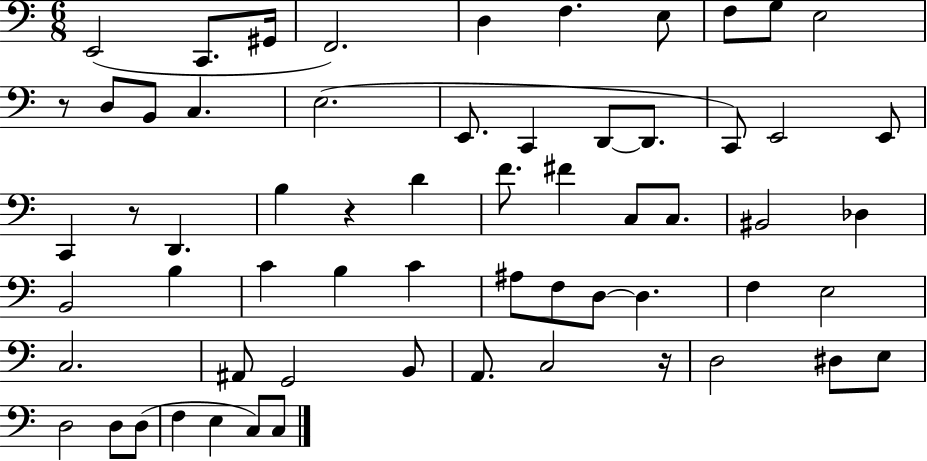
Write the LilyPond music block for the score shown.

{
  \clef bass
  \numericTimeSignature
  \time 6/8
  \key c \major
  e,2( c,8. gis,16 | f,2.) | d4 f4. e8 | f8 g8 e2 | \break r8 d8 b,8 c4. | e2.( | e,8. c,4 d,8~ d,8. | c,8) e,2 e,8 | \break c,4 r8 d,4. | b4 r4 d'4 | f'8. fis'4 c8 c8. | bis,2 des4 | \break b,2 b4 | c'4 b4 c'4 | ais8 f8 d8~ d4. | f4 e2 | \break c2. | ais,8 g,2 b,8 | a,8. c2 r16 | d2 dis8 e8 | \break d2 d8 d8( | f4 e4 c8) c8 | \bar "|."
}